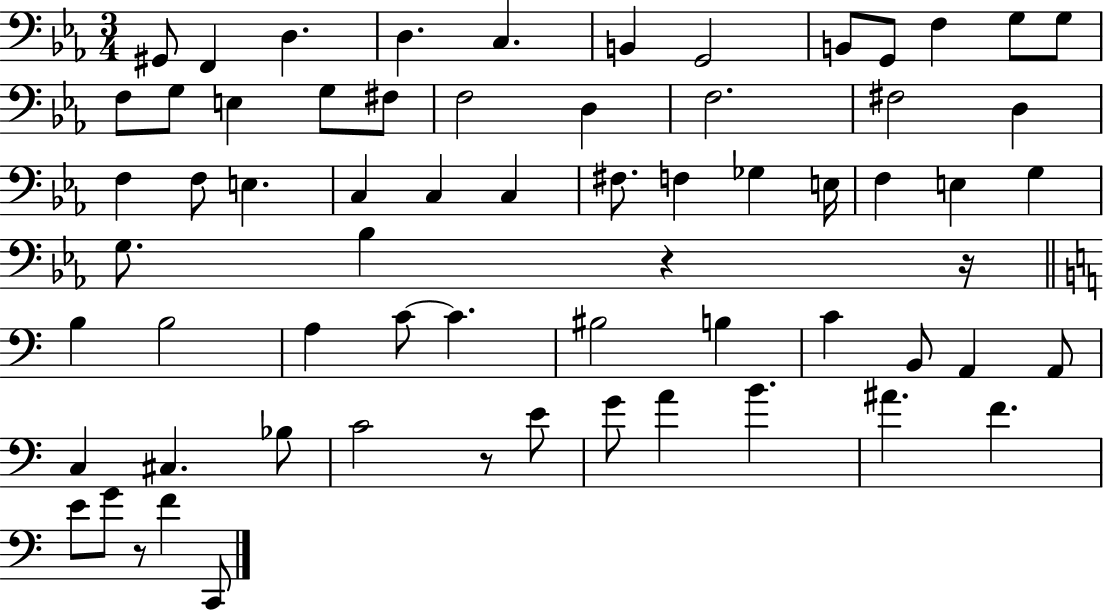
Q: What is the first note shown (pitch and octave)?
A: G#2